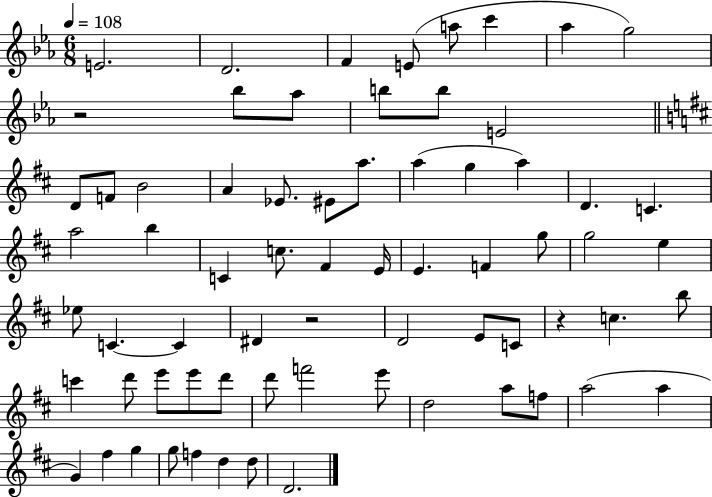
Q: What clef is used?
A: treble